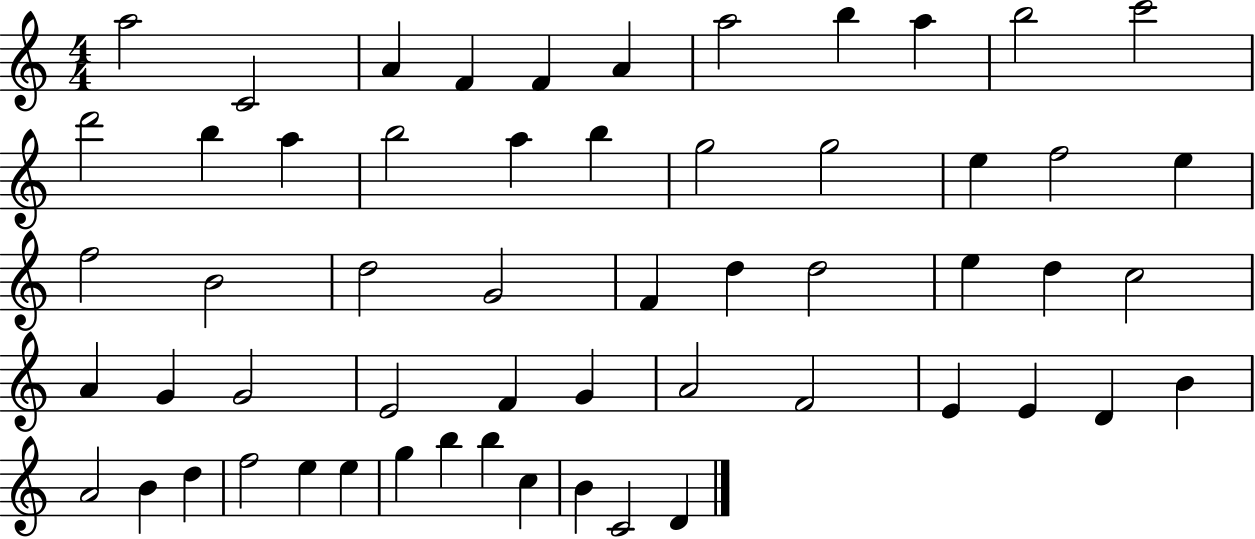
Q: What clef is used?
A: treble